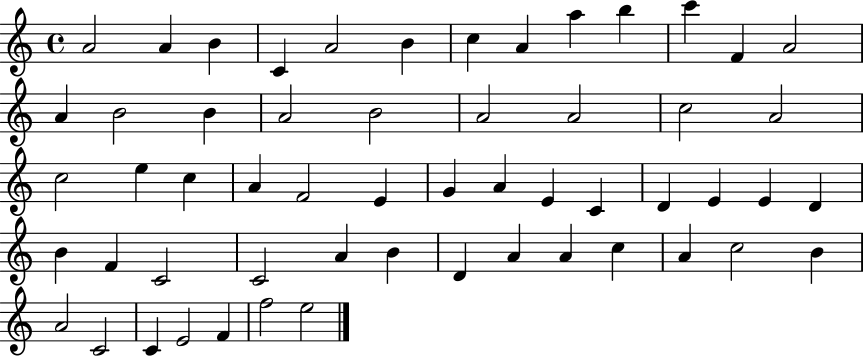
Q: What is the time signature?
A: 4/4